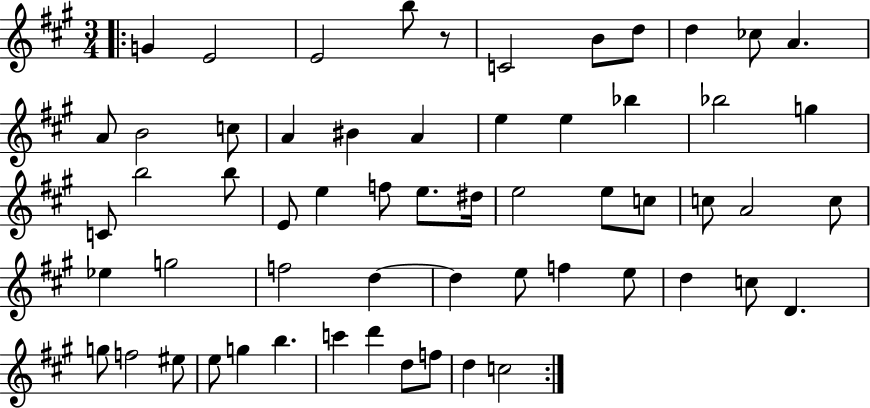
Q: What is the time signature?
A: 3/4